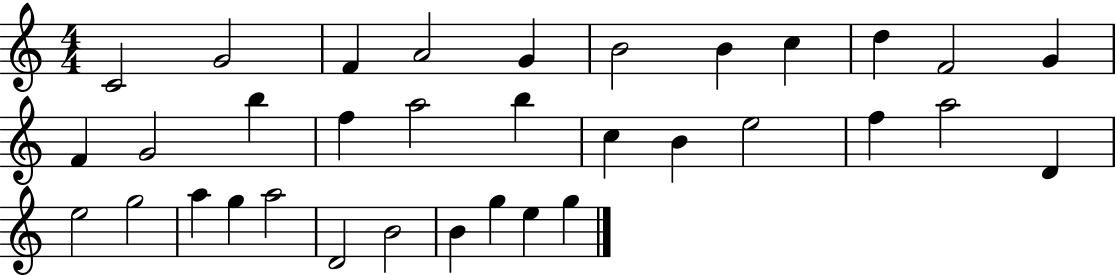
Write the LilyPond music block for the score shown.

{
  \clef treble
  \numericTimeSignature
  \time 4/4
  \key c \major
  c'2 g'2 | f'4 a'2 g'4 | b'2 b'4 c''4 | d''4 f'2 g'4 | \break f'4 g'2 b''4 | f''4 a''2 b''4 | c''4 b'4 e''2 | f''4 a''2 d'4 | \break e''2 g''2 | a''4 g''4 a''2 | d'2 b'2 | b'4 g''4 e''4 g''4 | \break \bar "|."
}